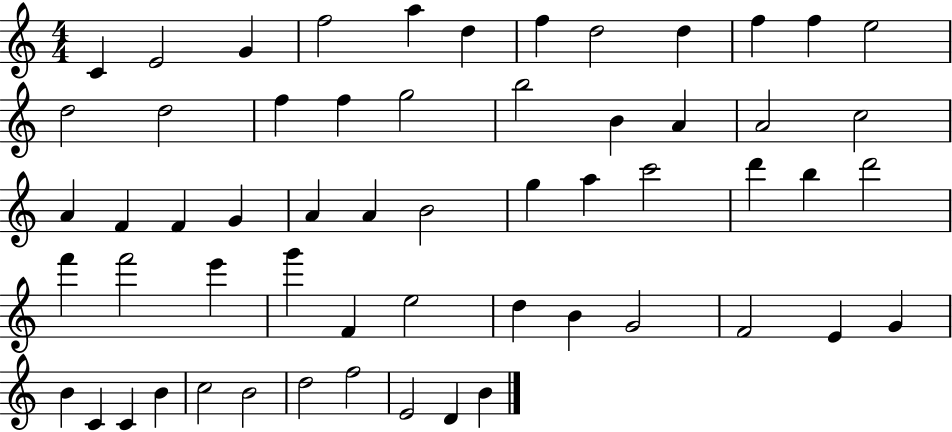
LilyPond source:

{
  \clef treble
  \numericTimeSignature
  \time 4/4
  \key c \major
  c'4 e'2 g'4 | f''2 a''4 d''4 | f''4 d''2 d''4 | f''4 f''4 e''2 | \break d''2 d''2 | f''4 f''4 g''2 | b''2 b'4 a'4 | a'2 c''2 | \break a'4 f'4 f'4 g'4 | a'4 a'4 b'2 | g''4 a''4 c'''2 | d'''4 b''4 d'''2 | \break f'''4 f'''2 e'''4 | g'''4 f'4 e''2 | d''4 b'4 g'2 | f'2 e'4 g'4 | \break b'4 c'4 c'4 b'4 | c''2 b'2 | d''2 f''2 | e'2 d'4 b'4 | \break \bar "|."
}